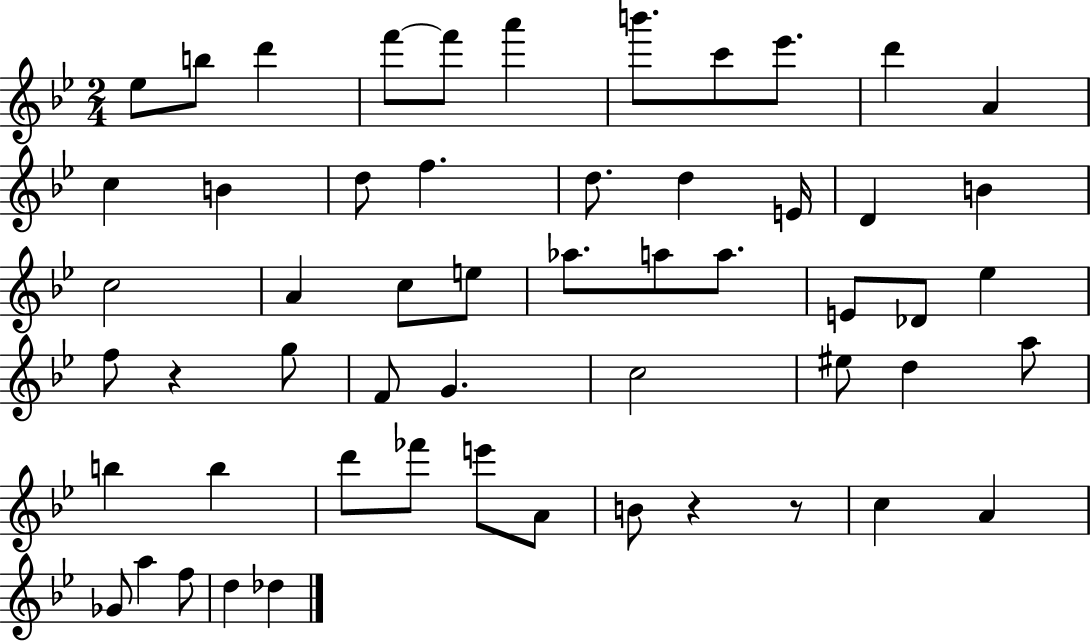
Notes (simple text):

Eb5/e B5/e D6/q F6/e F6/e A6/q B6/e. C6/e Eb6/e. D6/q A4/q C5/q B4/q D5/e F5/q. D5/e. D5/q E4/s D4/q B4/q C5/h A4/q C5/e E5/e Ab5/e. A5/e A5/e. E4/e Db4/e Eb5/q F5/e R/q G5/e F4/e G4/q. C5/h E#5/e D5/q A5/e B5/q B5/q D6/e Fb6/e E6/e A4/e B4/e R/q R/e C5/q A4/q Gb4/e A5/q F5/e D5/q Db5/q